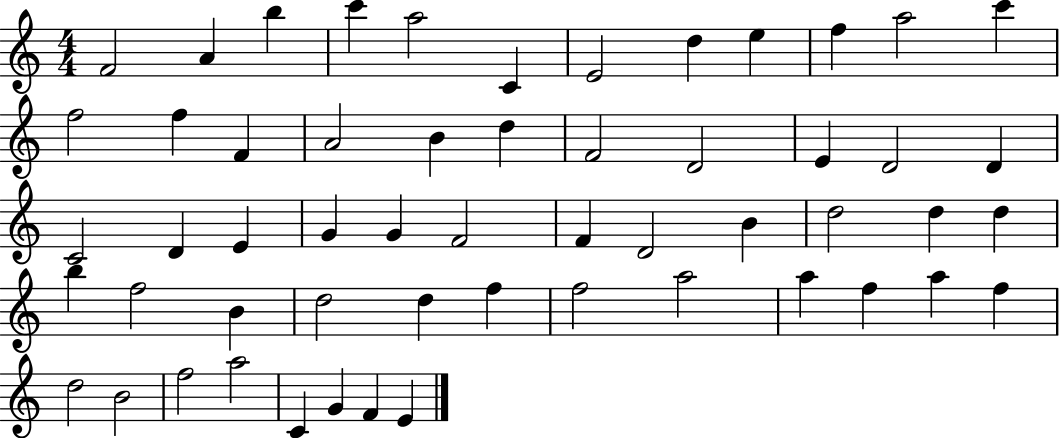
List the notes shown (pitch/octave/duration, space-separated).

F4/h A4/q B5/q C6/q A5/h C4/q E4/h D5/q E5/q F5/q A5/h C6/q F5/h F5/q F4/q A4/h B4/q D5/q F4/h D4/h E4/q D4/h D4/q C4/h D4/q E4/q G4/q G4/q F4/h F4/q D4/h B4/q D5/h D5/q D5/q B5/q F5/h B4/q D5/h D5/q F5/q F5/h A5/h A5/q F5/q A5/q F5/q D5/h B4/h F5/h A5/h C4/q G4/q F4/q E4/q